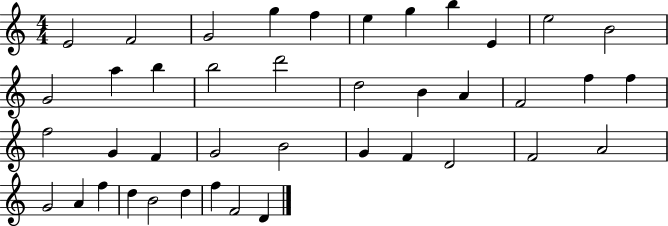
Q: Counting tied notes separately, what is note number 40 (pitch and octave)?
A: F4